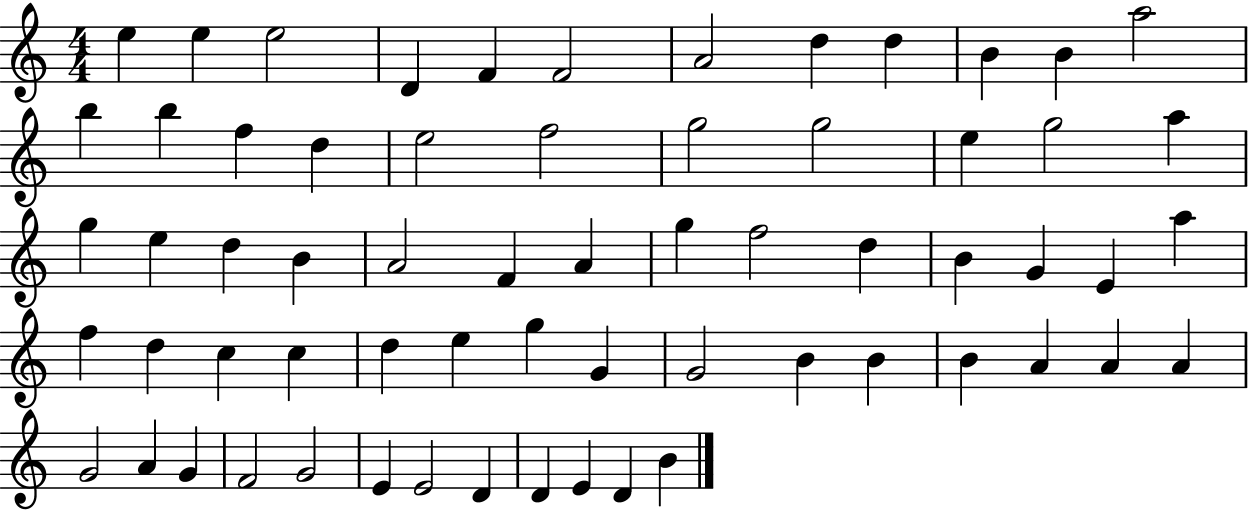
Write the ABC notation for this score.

X:1
T:
M:4/4
L:1/8
K:C
e2 e2 e4 | D2 F2 F4 | A4 d2 d2 | B2 B2 a4 |
b2 b2 f2 d2 | e4 f4 | g4 g4 | e2 g4 a2 |
g2 e2 d2 B2 | A4 F2 A2 | g2 f4 d2 | B2 G2 E2 a2 |
f2 d2 c2 c2 | d2 e2 g2 G2 | G4 B2 B2 | B2 A2 A2 A2 |
G4 A2 G2 | F4 G4 | E2 E4 D2 | D2 E2 D2 B2 |]